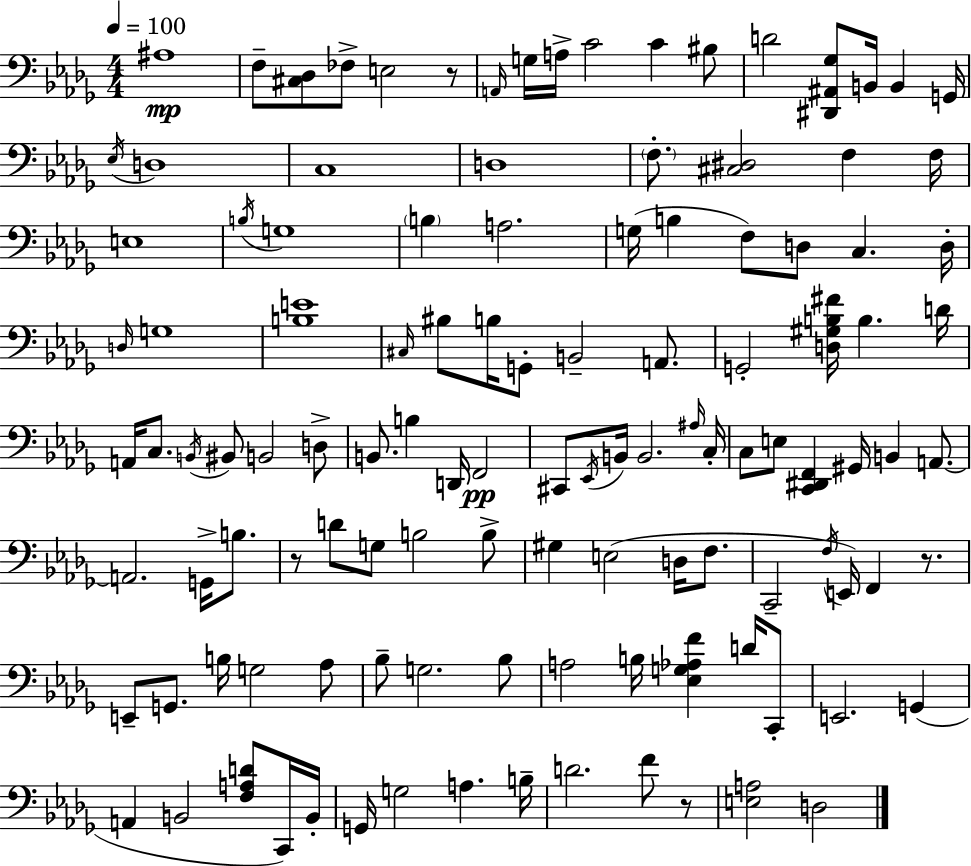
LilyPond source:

{
  \clef bass
  \numericTimeSignature
  \time 4/4
  \key bes \minor
  \tempo 4 = 100
  ais1\mp | f8-- <cis des>8 fes8-> e2 r8 | \grace { a,16 } g16 a16-> c'2 c'4 bis8 | d'2 <dis, ais, ges>8 b,16 b,4 g,16 | \break \acciaccatura { ees16 } d1 | c1 | d1 | \parenthesize f8.-. <cis dis>2 f4 f16 | \break e1 | \acciaccatura { b16 } g1 | \parenthesize b4 a2. | g16( b4 f8) d8 c4. d16-. | \break \grace { d16 } g1 | <b e'>1 | \grace { cis16 } bis8 b16 g,8-. b,2-- a,8. | g,2-. <d gis b fis'>16 b4. d'16 | \break a,16 c8. \acciaccatura { b,16 } bis,8 b,2 d8-> | b,8. b4 d,16 f,2\pp | cis,8 \acciaccatura { ees,16 } b,16 b,2. \grace { ais16 } c16-. | c8 e8 <c, dis, f,>4 gis,16 b,4 a,8.~ | \break a,2. g,16-> b8. | r8 d'8 g8 b2 b8-> | gis4 e2( d16 f8. | c,2-- \acciaccatura { f16 }) e,16 f,4 r8. | \break e,8-- g,8. b16 g2 aes8 | bes8-- g2. bes8 | a2 b16 <ees g aes f'>4 d'16 c,8-. | e,2. g,4( | \break a,4 b,2 <f a d'>8 c,16) b,16-. | g,16 g2 a4. b16-- | d'2. f'8 r8 | <e a>2 d2 | \break \bar "|."
}